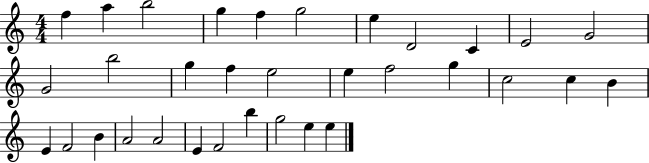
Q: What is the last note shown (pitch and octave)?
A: E5